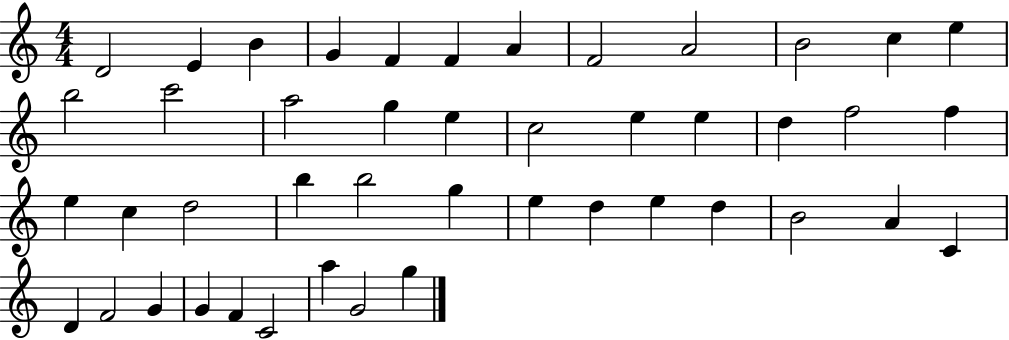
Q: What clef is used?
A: treble